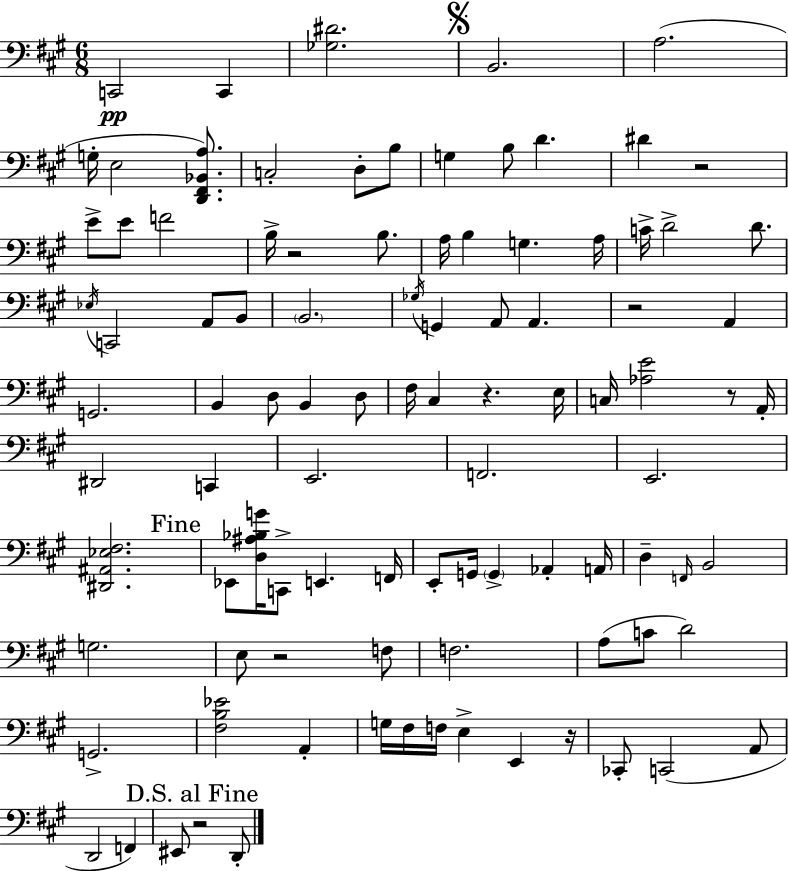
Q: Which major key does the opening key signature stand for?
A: A major